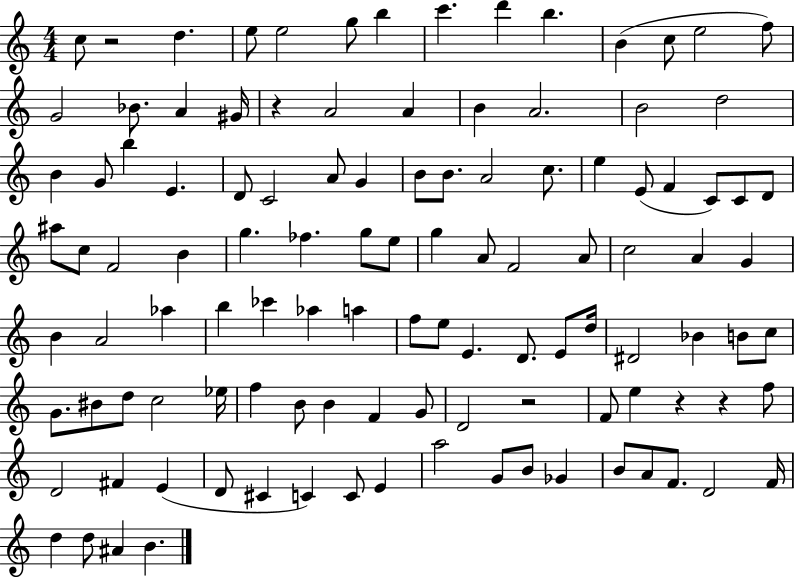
C5/e R/h D5/q. E5/e E5/h G5/e B5/q C6/q. D6/q B5/q. B4/q C5/e E5/h F5/e G4/h Bb4/e. A4/q G#4/s R/q A4/h A4/q B4/q A4/h. B4/h D5/h B4/q G4/e B5/q E4/q. D4/e C4/h A4/e G4/q B4/e B4/e. A4/h C5/e. E5/q E4/e F4/q C4/e C4/e D4/e A#5/e C5/e F4/h B4/q G5/q. Fb5/q. G5/e E5/e G5/q A4/e F4/h A4/e C5/h A4/q G4/q B4/q A4/h Ab5/q B5/q Cb6/q Ab5/q A5/q F5/e E5/e E4/q. D4/e. E4/e D5/s D#4/h Bb4/q B4/e C5/e G4/e. B#4/e D5/e C5/h Eb5/s F5/q B4/e B4/q F4/q G4/e D4/h R/h F4/e E5/q R/q R/q F5/e D4/h F#4/q E4/q D4/e C#4/q C4/q C4/e E4/q A5/h G4/e B4/e Gb4/q B4/e A4/e F4/e. D4/h F4/s D5/q D5/e A#4/q B4/q.